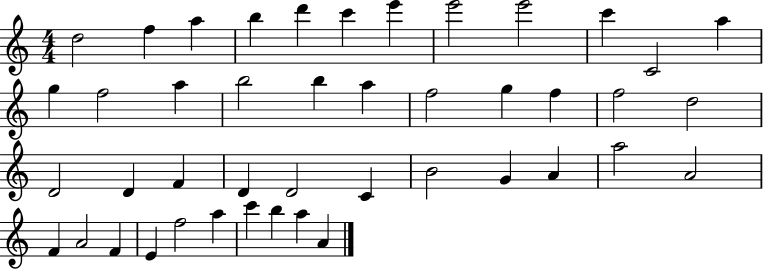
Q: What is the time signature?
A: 4/4